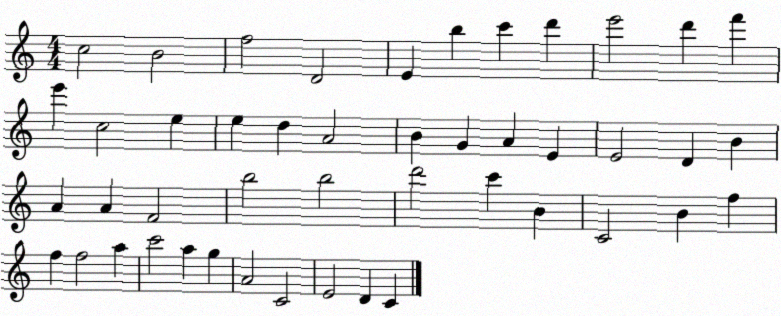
X:1
T:
M:4/4
L:1/8
K:C
c4 B4 | f4 D4 | E2 b2 c'2 d'2 | e'4 d'2 f'2 |
e'2 c4 e2 | e2 d2 A4 | B2 G2 A2 E2 | E4 D2 B2 |
A2 A2 F4 | b4 b4 | d'4 c'2 B2 | C4 B2 f2 |
f2 f4 a2 | c'4 a2 g2 | A4 C4 | E4 D2 C2 |]